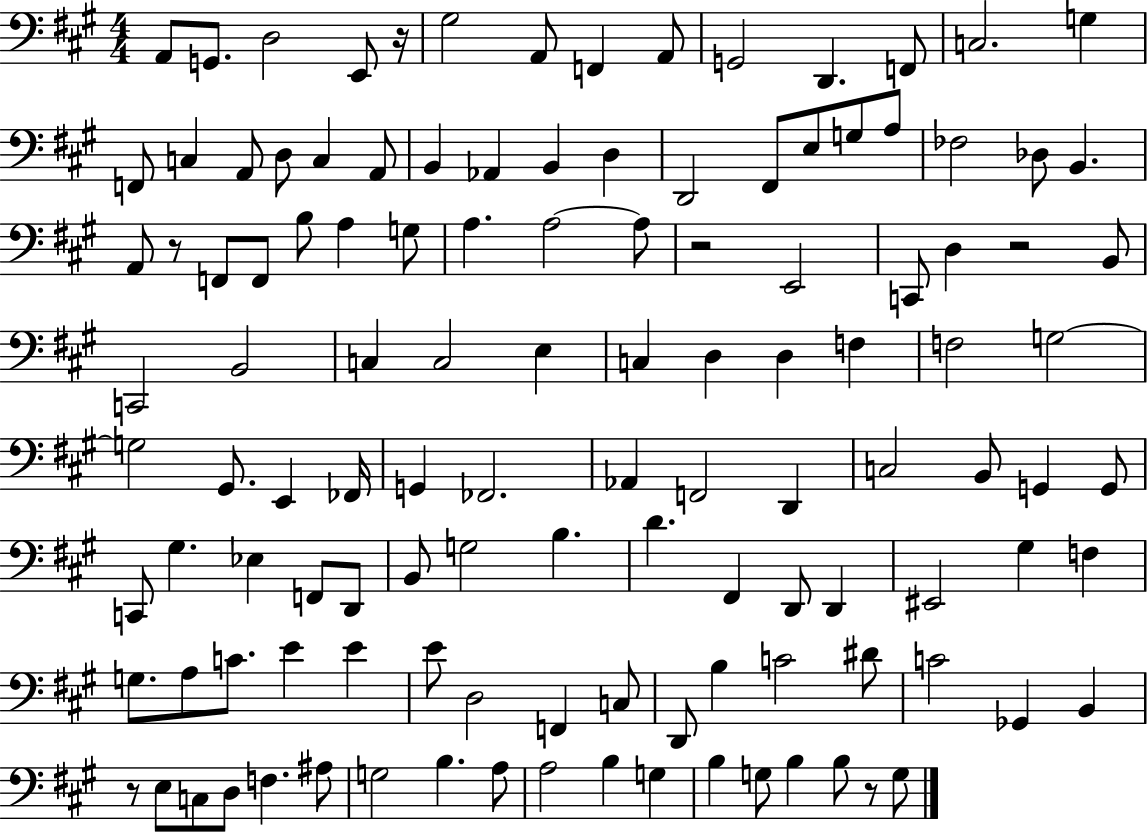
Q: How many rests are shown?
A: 6